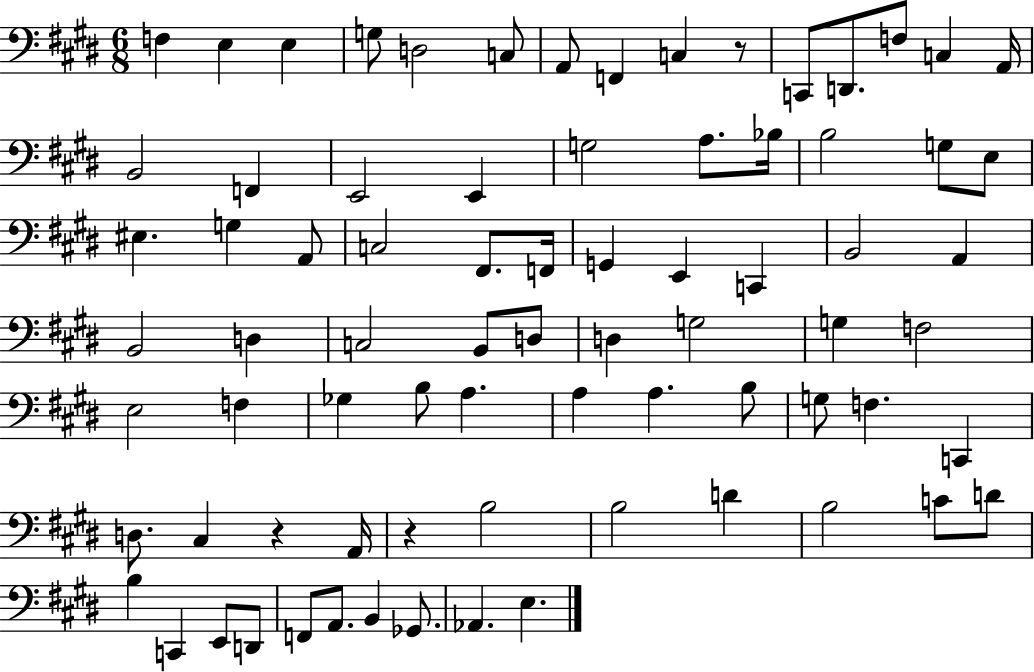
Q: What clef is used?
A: bass